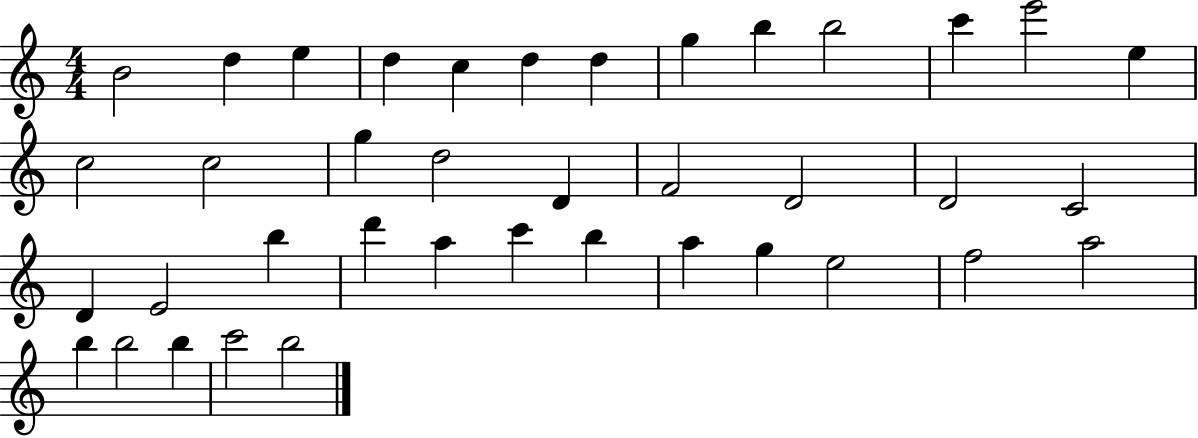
B4/h D5/q E5/q D5/q C5/q D5/q D5/q G5/q B5/q B5/h C6/q E6/h E5/q C5/h C5/h G5/q D5/h D4/q F4/h D4/h D4/h C4/h D4/q E4/h B5/q D6/q A5/q C6/q B5/q A5/q G5/q E5/h F5/h A5/h B5/q B5/h B5/q C6/h B5/h